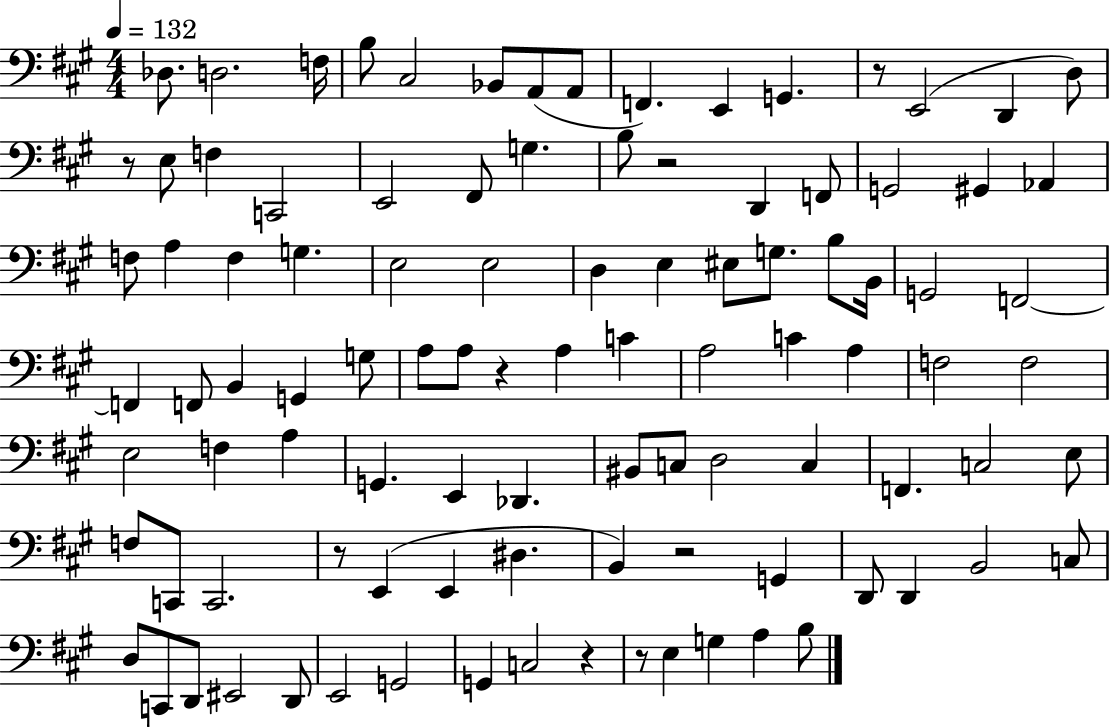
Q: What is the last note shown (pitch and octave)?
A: B3